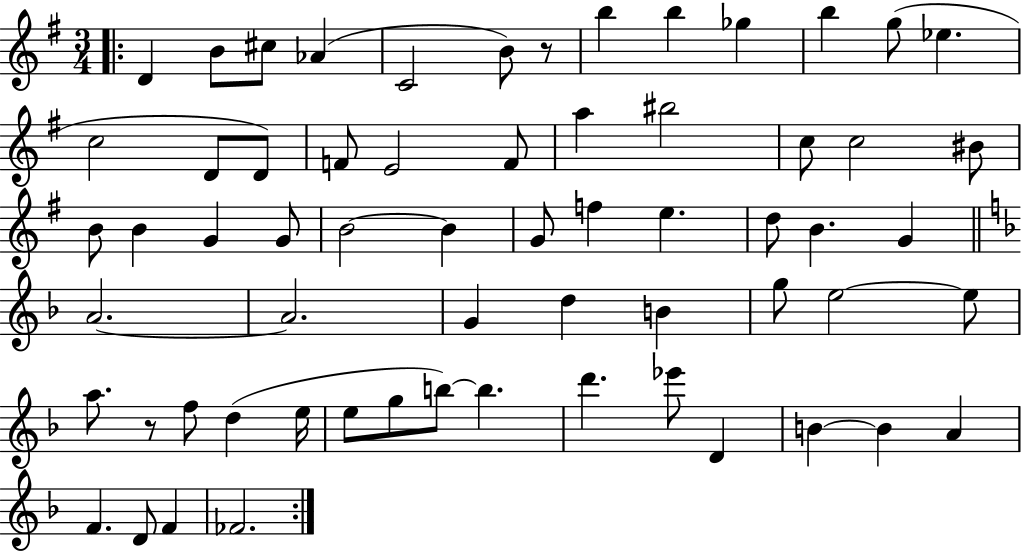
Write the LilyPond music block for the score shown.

{
  \clef treble
  \numericTimeSignature
  \time 3/4
  \key g \major
  \repeat volta 2 { \bar ".|:" d'4 b'8 cis''8 aes'4( | c'2 b'8) r8 | b''4 b''4 ges''4 | b''4 g''8( ees''4. | \break c''2 d'8 d'8) | f'8 e'2 f'8 | a''4 bis''2 | c''8 c''2 bis'8 | \break b'8 b'4 g'4 g'8 | b'2~ b'4 | g'8 f''4 e''4. | d''8 b'4. g'4 | \break \bar "||" \break \key f \major a'2.~ | a'2. | g'4 d''4 b'4 | g''8 e''2~ e''8 | \break a''8. r8 f''8 d''4( e''16 | e''8 g''8 b''8~) b''4. | d'''4. ees'''8 d'4 | b'4~ b'4 a'4 | \break f'4. d'8 f'4 | fes'2. | }
}